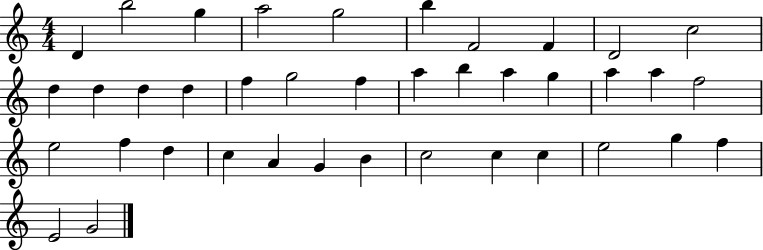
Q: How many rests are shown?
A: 0